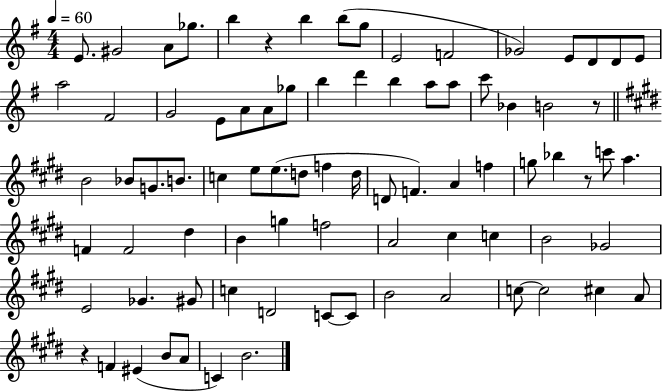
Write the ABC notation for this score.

X:1
T:
M:4/4
L:1/8
Q:1/4=60
K:G
E3/2 ^G4 A _g3/2 | b2 z2 b2 (b g | E4 =F4 | _G4) E D D E |
a4 F4 | G4 E A A _g | b2 d'2 b2 a a | c' _B2 =B4 z ||
K:E
B4 _B =G3/2 =B3/2 | =c2 e (e3/2 =d =f2 =d/2 | =D =F3) A2 =f2 | =g _b2 z =c' a3 |
=F2 =F4 d2 | B2 =g2 =f4 | A4 c2 =c2 | B4 _G4 |
E4 _G3 ^G | =c2 =D4 =C- =C | B4 A4 | =c- =c4 ^c2 A |
z2 =F2 (^E2 B A | =C2) B6 |]